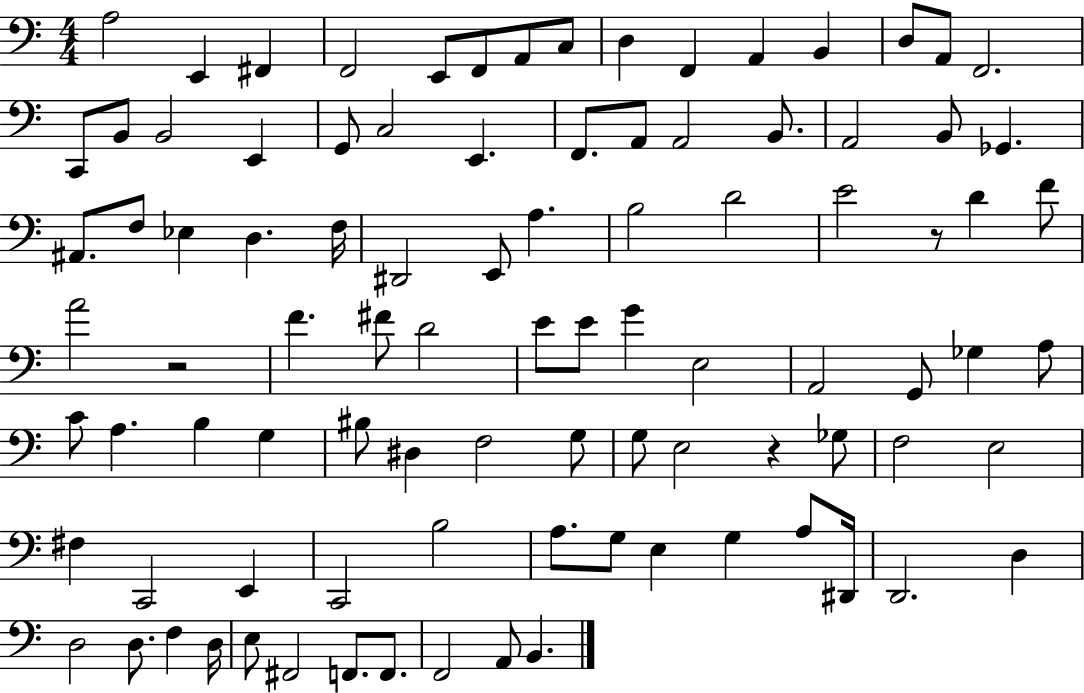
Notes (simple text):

A3/h E2/q F#2/q F2/h E2/e F2/e A2/e C3/e D3/q F2/q A2/q B2/q D3/e A2/e F2/h. C2/e B2/e B2/h E2/q G2/e C3/h E2/q. F2/e. A2/e A2/h B2/e. A2/h B2/e Gb2/q. A#2/e. F3/e Eb3/q D3/q. F3/s D#2/h E2/e A3/q. B3/h D4/h E4/h R/e D4/q F4/e A4/h R/h F4/q. F#4/e D4/h E4/e E4/e G4/q E3/h A2/h G2/e Gb3/q A3/e C4/e A3/q. B3/q G3/q B#3/e D#3/q F3/h G3/e G3/e E3/h R/q Gb3/e F3/h E3/h F#3/q C2/h E2/q C2/h B3/h A3/e. G3/e E3/q G3/q A3/e D#2/s D2/h. D3/q D3/h D3/e. F3/q D3/s E3/e F#2/h F2/e. F2/e. F2/h A2/e B2/q.